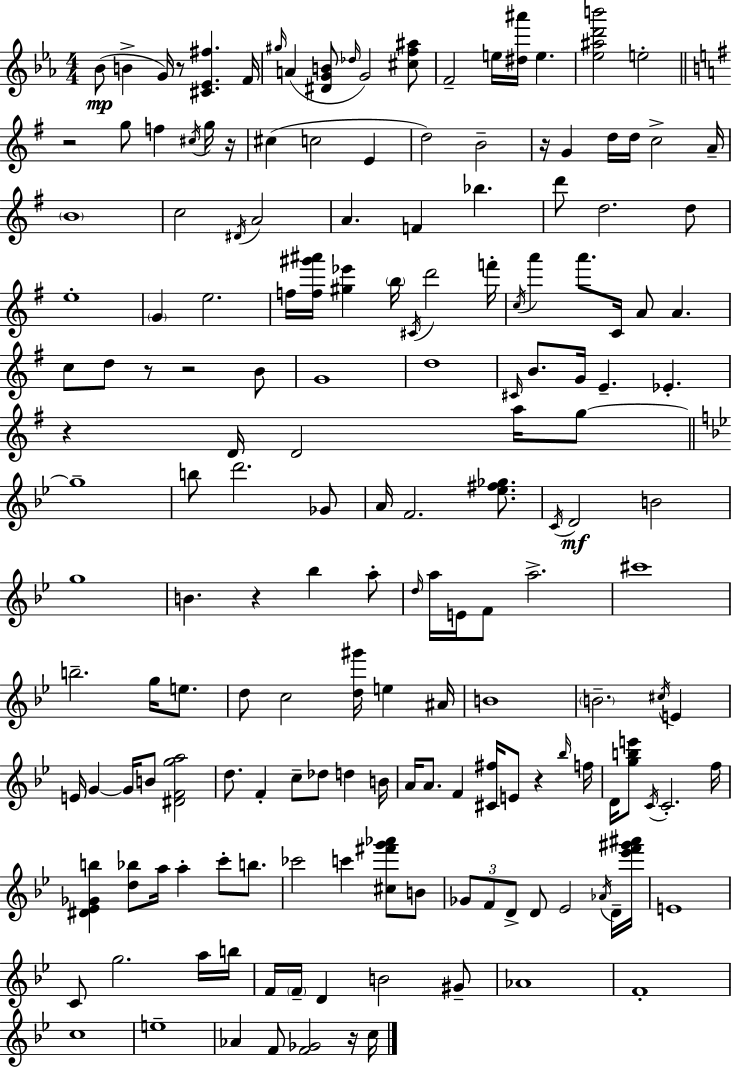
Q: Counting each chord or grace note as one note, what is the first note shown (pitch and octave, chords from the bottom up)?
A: Bb4